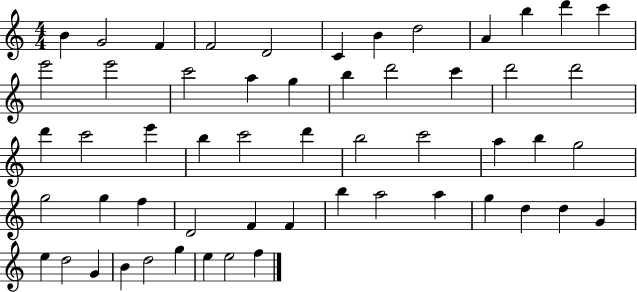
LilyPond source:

{
  \clef treble
  \numericTimeSignature
  \time 4/4
  \key c \major
  b'4 g'2 f'4 | f'2 d'2 | c'4 b'4 d''2 | a'4 b''4 d'''4 c'''4 | \break e'''2 e'''2 | c'''2 a''4 g''4 | b''4 d'''2 c'''4 | d'''2 d'''2 | \break d'''4 c'''2 e'''4 | b''4 c'''2 d'''4 | b''2 c'''2 | a''4 b''4 g''2 | \break g''2 g''4 f''4 | d'2 f'4 f'4 | b''4 a''2 a''4 | g''4 d''4 d''4 g'4 | \break e''4 d''2 g'4 | b'4 d''2 g''4 | e''4 e''2 f''4 | \bar "|."
}